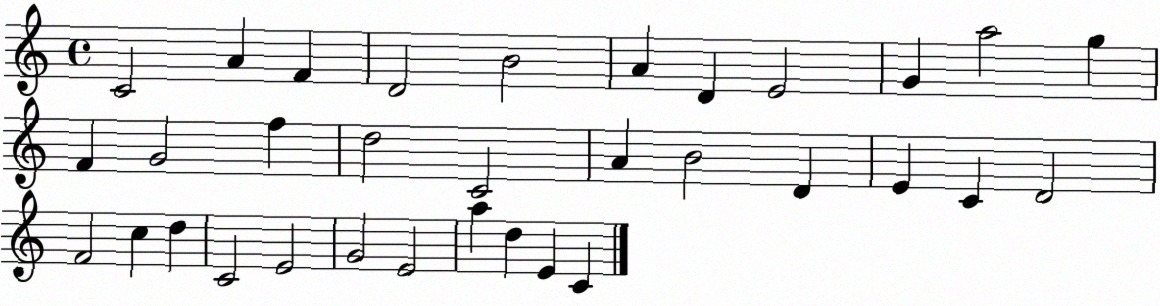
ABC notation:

X:1
T:
M:C
L:1/8
K:C
C4 A2 F2 | D4 B4 | A2 D2 E4 | G2 a4 g2 |
F2 G4 f2 | d4 C4 | A2 B4 D2 | E2 C2 D4 |
F4 c2 d2 | C4 E4 | G4 E4 | a2 d2 E2 C2 |]